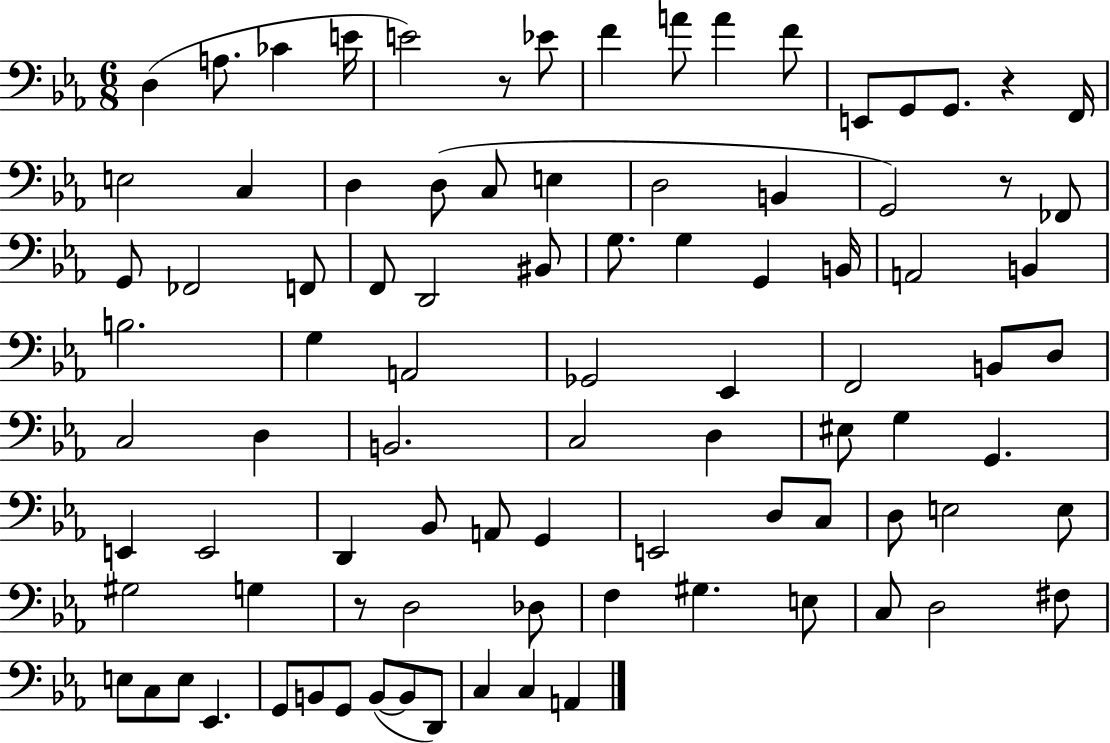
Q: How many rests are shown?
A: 4